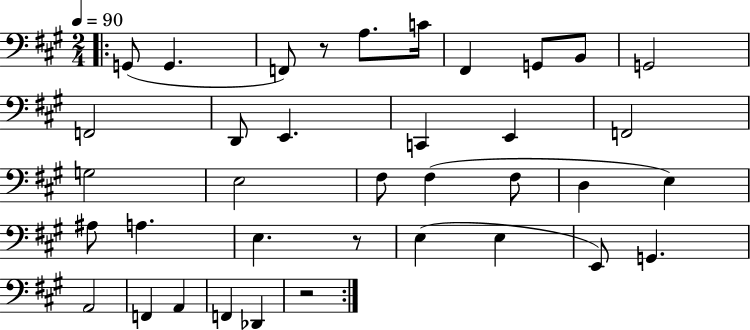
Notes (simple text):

G2/e G2/q. F2/e R/e A3/e. C4/s F#2/q G2/e B2/e G2/h F2/h D2/e E2/q. C2/q E2/q F2/h G3/h E3/h F#3/e F#3/q F#3/e D3/q E3/q A#3/e A3/q. E3/q. R/e E3/q E3/q E2/e G2/q. A2/h F2/q A2/q F2/q Db2/q R/h